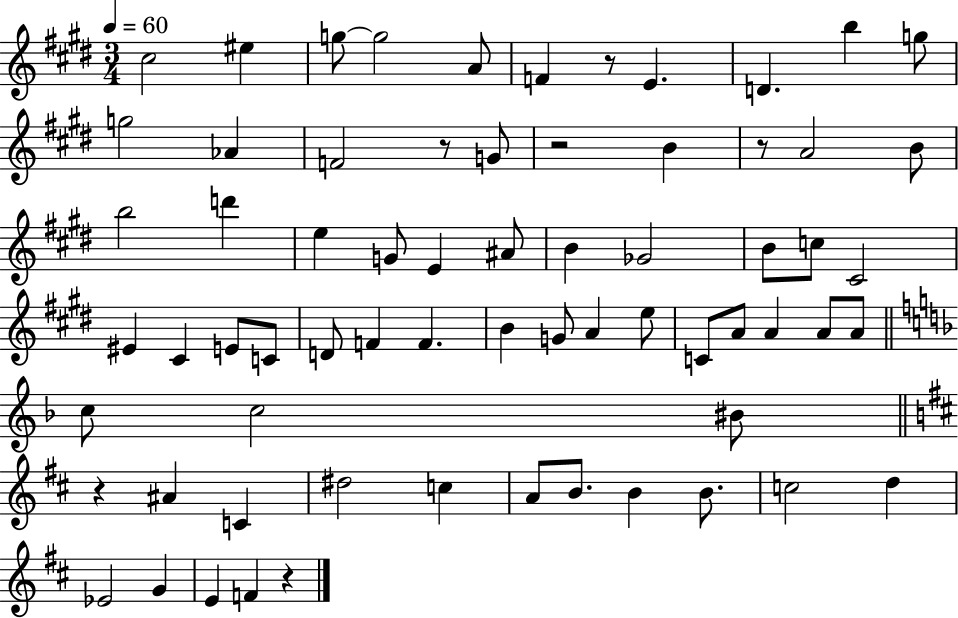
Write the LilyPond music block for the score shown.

{
  \clef treble
  \numericTimeSignature
  \time 3/4
  \key e \major
  \tempo 4 = 60
  cis''2 eis''4 | g''8~ g''2 a'8 | f'4 r8 e'4. | d'4. b''4 g''8 | \break g''2 aes'4 | f'2 r8 g'8 | r2 b'4 | r8 a'2 b'8 | \break b''2 d'''4 | e''4 g'8 e'4 ais'8 | b'4 ges'2 | b'8 c''8 cis'2 | \break eis'4 cis'4 e'8 c'8 | d'8 f'4 f'4. | b'4 g'8 a'4 e''8 | c'8 a'8 a'4 a'8 a'8 | \break \bar "||" \break \key d \minor c''8 c''2 bis'8 | \bar "||" \break \key d \major r4 ais'4 c'4 | dis''2 c''4 | a'8 b'8. b'4 b'8. | c''2 d''4 | \break ees'2 g'4 | e'4 f'4 r4 | \bar "|."
}